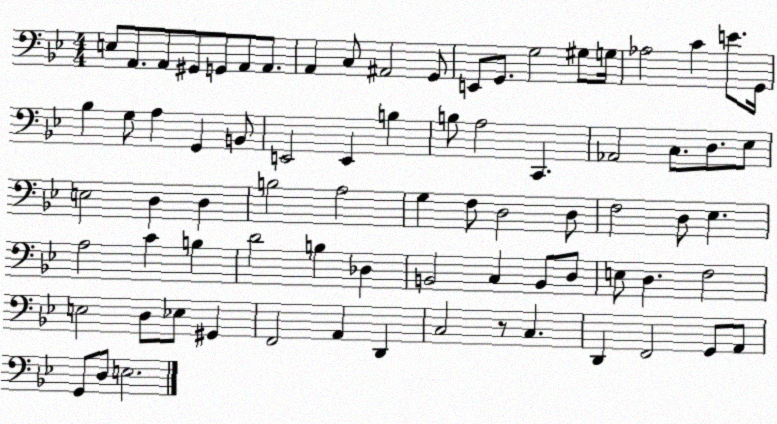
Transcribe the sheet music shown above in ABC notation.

X:1
T:
M:4/4
L:1/8
K:Bb clef=bass
=E, A,,3/2 A,, ^G,, =G,, A,, A,,3/2 | A,,2 C, ^A,,4 G,, | =E,, G,,3/2 G,4 ^G, =G,/2 | _A,4 C2 =E3/2 G,,/2 |
B,2 G, A,2 G,,2 =B,, | =E,,4 =E,,2 =B,2 | =B, A,4 C,,3 | _A,,4 C,3/2 D,3/2 E, |
=E,4 D,2 D,2 | =B,4 A,4 | G,2 F, D,4 D, | F,4 D, E,3 |
A,4 C2 =B,2 | D4 =B,2 _D,2 | =B,,4 C,2 =B,, D, | =E, D,3 F,4 |
=E,4 D, _E, ^G,,2 | F,,4 A,,2 D,,2 | C,4 z C,3 | D,,2 F,,4 G,, A,, |
G,, D, =E,6 |]